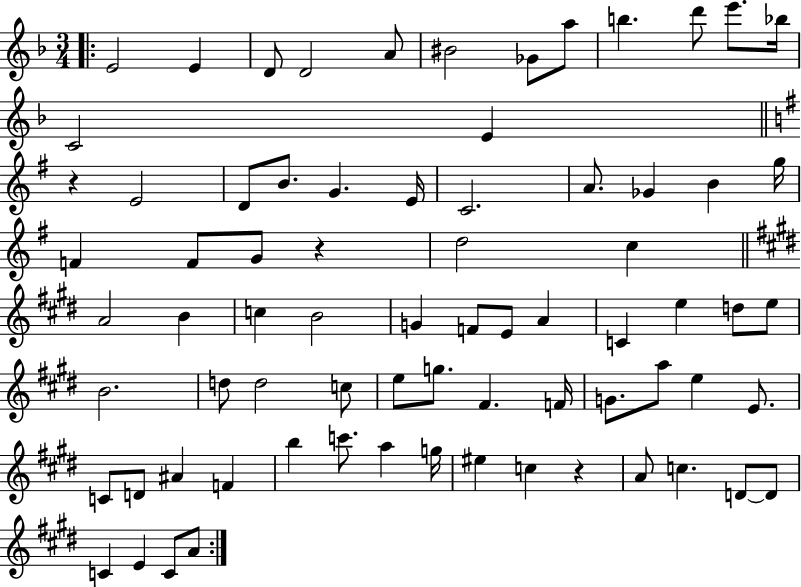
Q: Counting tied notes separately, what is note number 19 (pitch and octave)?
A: E4